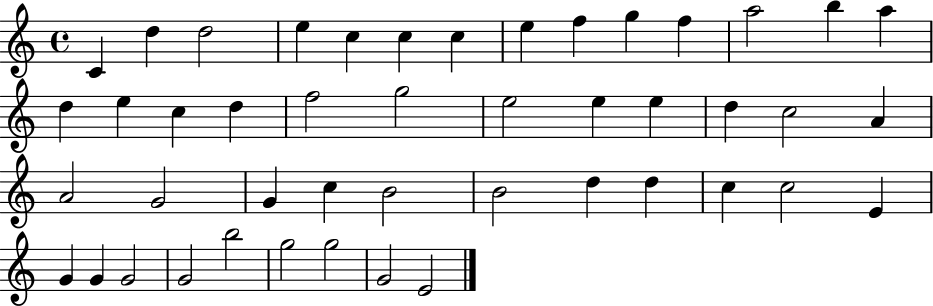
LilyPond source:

{
  \clef treble
  \time 4/4
  \defaultTimeSignature
  \key c \major
  c'4 d''4 d''2 | e''4 c''4 c''4 c''4 | e''4 f''4 g''4 f''4 | a''2 b''4 a''4 | \break d''4 e''4 c''4 d''4 | f''2 g''2 | e''2 e''4 e''4 | d''4 c''2 a'4 | \break a'2 g'2 | g'4 c''4 b'2 | b'2 d''4 d''4 | c''4 c''2 e'4 | \break g'4 g'4 g'2 | g'2 b''2 | g''2 g''2 | g'2 e'2 | \break \bar "|."
}